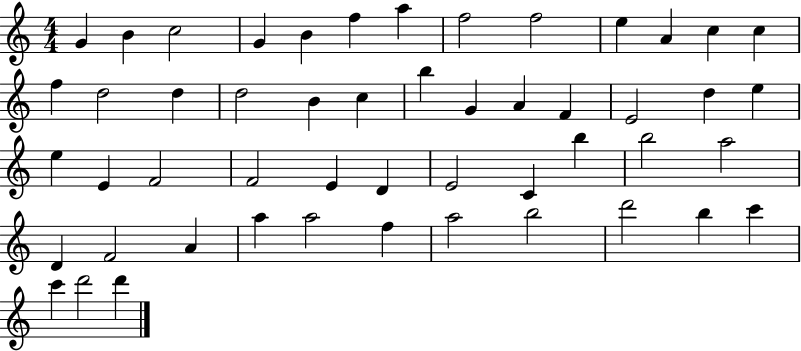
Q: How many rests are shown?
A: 0